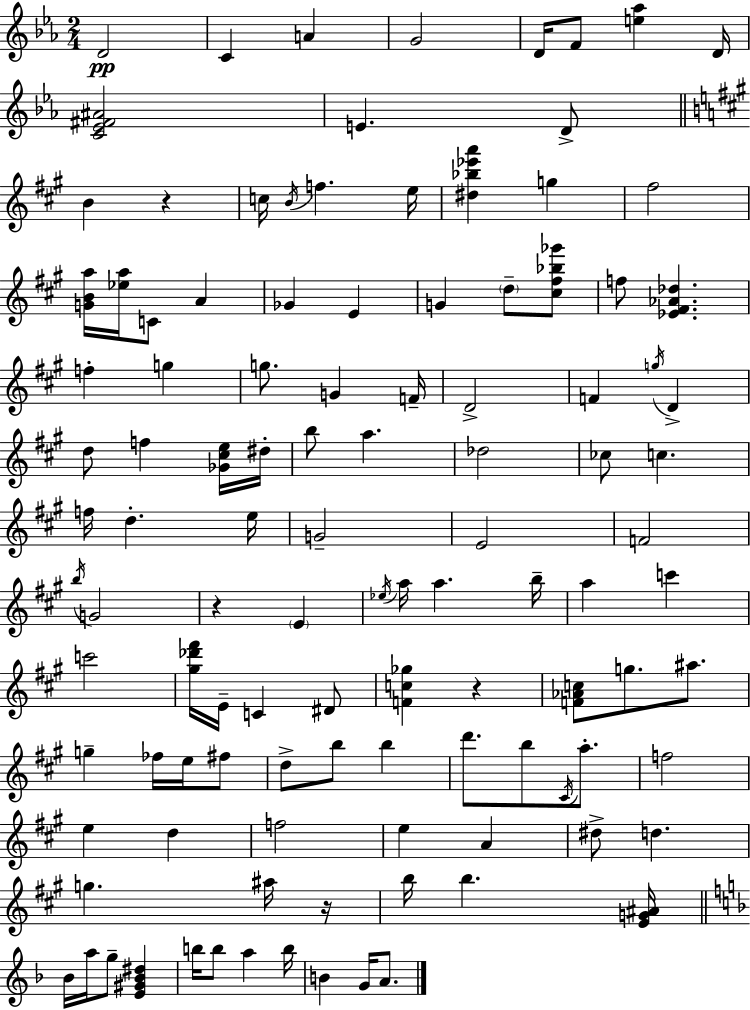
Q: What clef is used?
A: treble